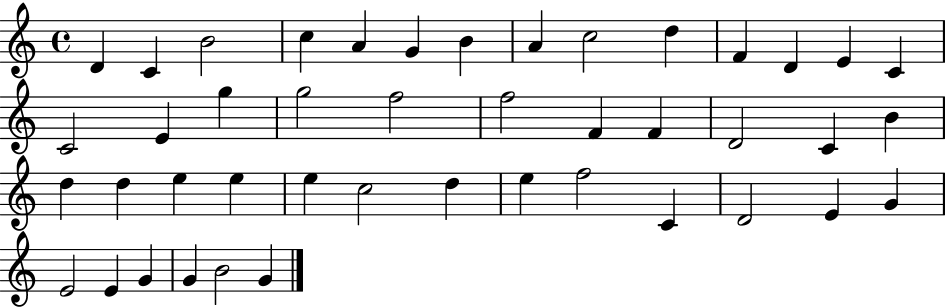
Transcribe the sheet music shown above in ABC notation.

X:1
T:
M:C
L:1/8
K:C
D2 C2 B4 | c2 A2 G2 B2 | A2 c4 d2 | F2 D2 E2 C2 |
C4 E2 g2 | g4 f4 | f4 F2 F2 | D4 C2 B2 |
d2 d2 e2 e2 | e2 c4 d2 | e2 f4 C2 | D4 E2 G2 |
E4 E2 G2 | G2 B4 G2 |]